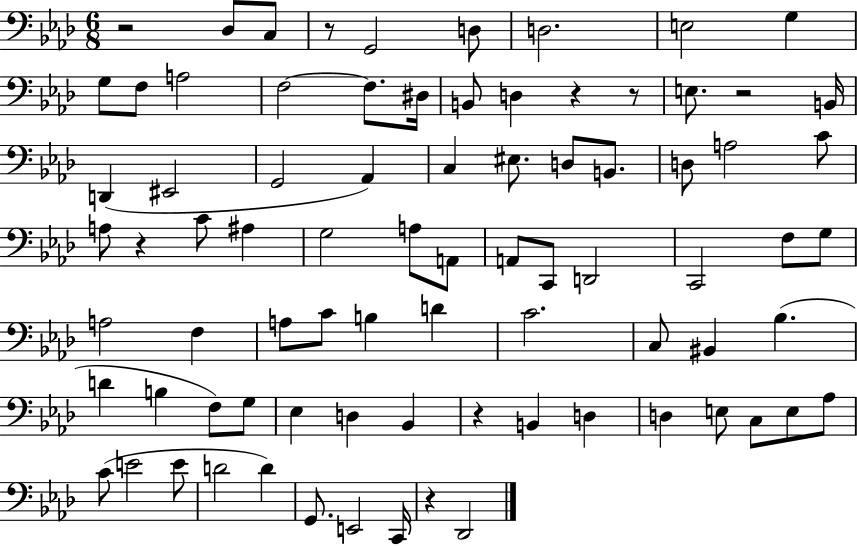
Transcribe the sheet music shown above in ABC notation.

X:1
T:
M:6/8
L:1/8
K:Ab clef=bass
z4 D, C, | z G,,4 =D, | =D,6 | =E,4 G,2 |
G, F, =A,4 | F,4- F,3/2 ^D,/2 | =B,, =D,2 z2 z | =E,3/2 z4 =B,,/2 |
(=D,,2 ^E,,4 | G,,4 A,,2) | C,2 ^E,3/2 =D, =B,,3/2 | =D, =A,4 C |
=A, z2 C ^A,2 | G,4 =A, =A,, | =A,, C,, =D,,4 | C,,4 F, G, |
=A,4 F,2 | =A, C =B,2 =D2 | C6 | C, ^B,,2 (_B,3 |
=D2 =B,2 F,) G, | E,2 =D,2 B,,2 | z2 =B,,2 =D,2 | =D,2 =E, C, =E, A, |
(C =E4 =E | =D4 =D2) | G,,3/2 =E,,4 C,,/2 | z2 D,,4 |]